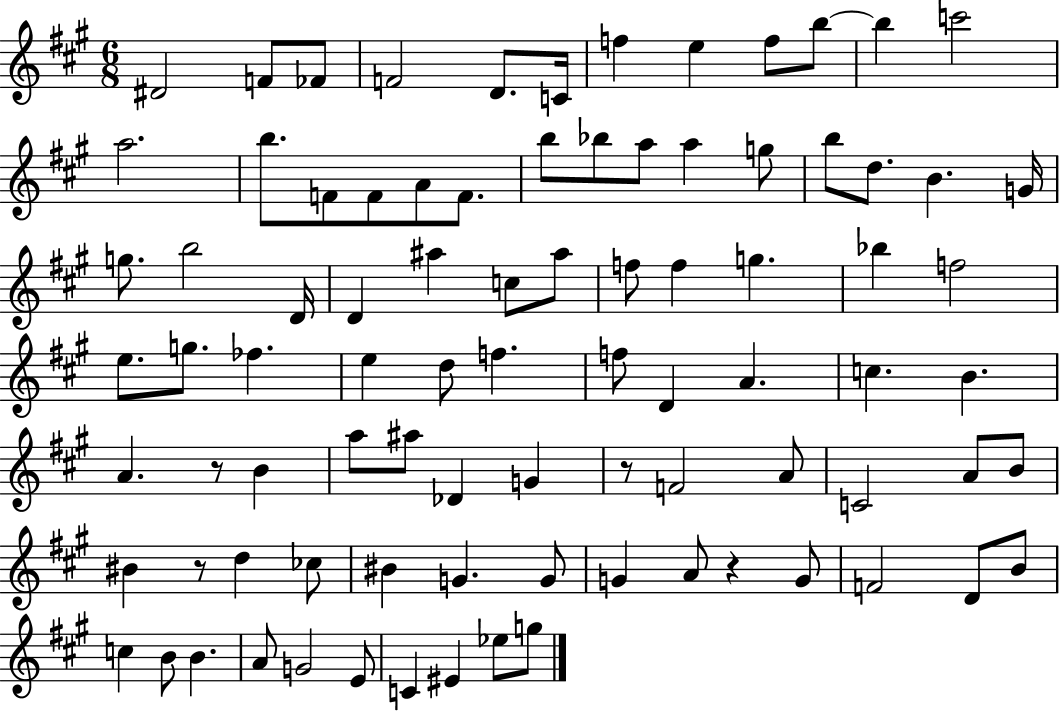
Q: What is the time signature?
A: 6/8